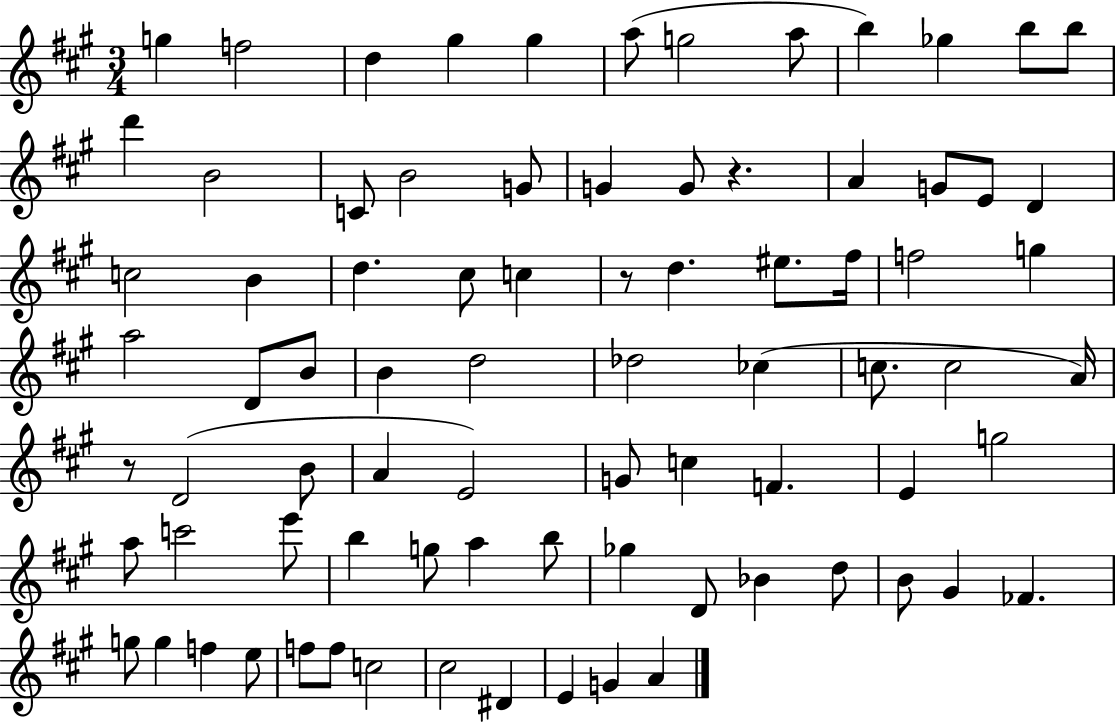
X:1
T:
M:3/4
L:1/8
K:A
=g2 =f4 | d2 g2 g2 | (a =g4 a | b2) _g2 b b |
d'2 B4 | =C B4 =G | =G2 =G z3 | A2 =G E D2 |
=c4 B2 | d3 c =c2 | z d3 ^e3/2 f/2 | =f4 =g2 |
a4 D B | B2 d4 | _d4 (_c2 | =c3/2 =c4 A/2) |
z (D4 B | A2 E4) | =G =c2 =F3 | E2 =g4 |
a =c'4 e' | b2 =g a2 b | _g2 D _B2 d | B G2 _F3 |
=g =g2 =f2 e | =f =f =c4 | c4 ^D2 | E2 =G2 A2 |]